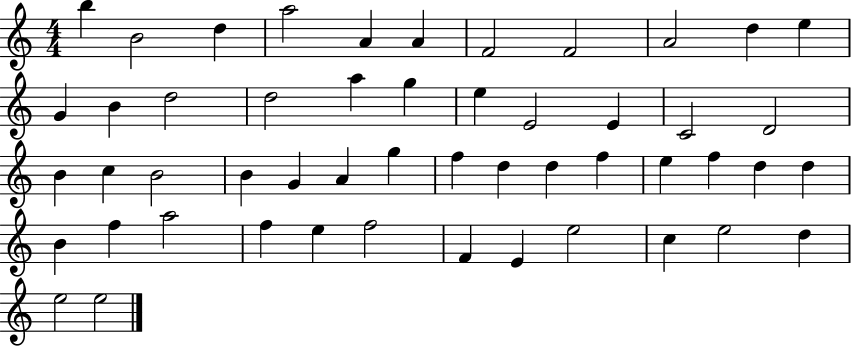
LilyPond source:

{
  \clef treble
  \numericTimeSignature
  \time 4/4
  \key c \major
  b''4 b'2 d''4 | a''2 a'4 a'4 | f'2 f'2 | a'2 d''4 e''4 | \break g'4 b'4 d''2 | d''2 a''4 g''4 | e''4 e'2 e'4 | c'2 d'2 | \break b'4 c''4 b'2 | b'4 g'4 a'4 g''4 | f''4 d''4 d''4 f''4 | e''4 f''4 d''4 d''4 | \break b'4 f''4 a''2 | f''4 e''4 f''2 | f'4 e'4 e''2 | c''4 e''2 d''4 | \break e''2 e''2 | \bar "|."
}